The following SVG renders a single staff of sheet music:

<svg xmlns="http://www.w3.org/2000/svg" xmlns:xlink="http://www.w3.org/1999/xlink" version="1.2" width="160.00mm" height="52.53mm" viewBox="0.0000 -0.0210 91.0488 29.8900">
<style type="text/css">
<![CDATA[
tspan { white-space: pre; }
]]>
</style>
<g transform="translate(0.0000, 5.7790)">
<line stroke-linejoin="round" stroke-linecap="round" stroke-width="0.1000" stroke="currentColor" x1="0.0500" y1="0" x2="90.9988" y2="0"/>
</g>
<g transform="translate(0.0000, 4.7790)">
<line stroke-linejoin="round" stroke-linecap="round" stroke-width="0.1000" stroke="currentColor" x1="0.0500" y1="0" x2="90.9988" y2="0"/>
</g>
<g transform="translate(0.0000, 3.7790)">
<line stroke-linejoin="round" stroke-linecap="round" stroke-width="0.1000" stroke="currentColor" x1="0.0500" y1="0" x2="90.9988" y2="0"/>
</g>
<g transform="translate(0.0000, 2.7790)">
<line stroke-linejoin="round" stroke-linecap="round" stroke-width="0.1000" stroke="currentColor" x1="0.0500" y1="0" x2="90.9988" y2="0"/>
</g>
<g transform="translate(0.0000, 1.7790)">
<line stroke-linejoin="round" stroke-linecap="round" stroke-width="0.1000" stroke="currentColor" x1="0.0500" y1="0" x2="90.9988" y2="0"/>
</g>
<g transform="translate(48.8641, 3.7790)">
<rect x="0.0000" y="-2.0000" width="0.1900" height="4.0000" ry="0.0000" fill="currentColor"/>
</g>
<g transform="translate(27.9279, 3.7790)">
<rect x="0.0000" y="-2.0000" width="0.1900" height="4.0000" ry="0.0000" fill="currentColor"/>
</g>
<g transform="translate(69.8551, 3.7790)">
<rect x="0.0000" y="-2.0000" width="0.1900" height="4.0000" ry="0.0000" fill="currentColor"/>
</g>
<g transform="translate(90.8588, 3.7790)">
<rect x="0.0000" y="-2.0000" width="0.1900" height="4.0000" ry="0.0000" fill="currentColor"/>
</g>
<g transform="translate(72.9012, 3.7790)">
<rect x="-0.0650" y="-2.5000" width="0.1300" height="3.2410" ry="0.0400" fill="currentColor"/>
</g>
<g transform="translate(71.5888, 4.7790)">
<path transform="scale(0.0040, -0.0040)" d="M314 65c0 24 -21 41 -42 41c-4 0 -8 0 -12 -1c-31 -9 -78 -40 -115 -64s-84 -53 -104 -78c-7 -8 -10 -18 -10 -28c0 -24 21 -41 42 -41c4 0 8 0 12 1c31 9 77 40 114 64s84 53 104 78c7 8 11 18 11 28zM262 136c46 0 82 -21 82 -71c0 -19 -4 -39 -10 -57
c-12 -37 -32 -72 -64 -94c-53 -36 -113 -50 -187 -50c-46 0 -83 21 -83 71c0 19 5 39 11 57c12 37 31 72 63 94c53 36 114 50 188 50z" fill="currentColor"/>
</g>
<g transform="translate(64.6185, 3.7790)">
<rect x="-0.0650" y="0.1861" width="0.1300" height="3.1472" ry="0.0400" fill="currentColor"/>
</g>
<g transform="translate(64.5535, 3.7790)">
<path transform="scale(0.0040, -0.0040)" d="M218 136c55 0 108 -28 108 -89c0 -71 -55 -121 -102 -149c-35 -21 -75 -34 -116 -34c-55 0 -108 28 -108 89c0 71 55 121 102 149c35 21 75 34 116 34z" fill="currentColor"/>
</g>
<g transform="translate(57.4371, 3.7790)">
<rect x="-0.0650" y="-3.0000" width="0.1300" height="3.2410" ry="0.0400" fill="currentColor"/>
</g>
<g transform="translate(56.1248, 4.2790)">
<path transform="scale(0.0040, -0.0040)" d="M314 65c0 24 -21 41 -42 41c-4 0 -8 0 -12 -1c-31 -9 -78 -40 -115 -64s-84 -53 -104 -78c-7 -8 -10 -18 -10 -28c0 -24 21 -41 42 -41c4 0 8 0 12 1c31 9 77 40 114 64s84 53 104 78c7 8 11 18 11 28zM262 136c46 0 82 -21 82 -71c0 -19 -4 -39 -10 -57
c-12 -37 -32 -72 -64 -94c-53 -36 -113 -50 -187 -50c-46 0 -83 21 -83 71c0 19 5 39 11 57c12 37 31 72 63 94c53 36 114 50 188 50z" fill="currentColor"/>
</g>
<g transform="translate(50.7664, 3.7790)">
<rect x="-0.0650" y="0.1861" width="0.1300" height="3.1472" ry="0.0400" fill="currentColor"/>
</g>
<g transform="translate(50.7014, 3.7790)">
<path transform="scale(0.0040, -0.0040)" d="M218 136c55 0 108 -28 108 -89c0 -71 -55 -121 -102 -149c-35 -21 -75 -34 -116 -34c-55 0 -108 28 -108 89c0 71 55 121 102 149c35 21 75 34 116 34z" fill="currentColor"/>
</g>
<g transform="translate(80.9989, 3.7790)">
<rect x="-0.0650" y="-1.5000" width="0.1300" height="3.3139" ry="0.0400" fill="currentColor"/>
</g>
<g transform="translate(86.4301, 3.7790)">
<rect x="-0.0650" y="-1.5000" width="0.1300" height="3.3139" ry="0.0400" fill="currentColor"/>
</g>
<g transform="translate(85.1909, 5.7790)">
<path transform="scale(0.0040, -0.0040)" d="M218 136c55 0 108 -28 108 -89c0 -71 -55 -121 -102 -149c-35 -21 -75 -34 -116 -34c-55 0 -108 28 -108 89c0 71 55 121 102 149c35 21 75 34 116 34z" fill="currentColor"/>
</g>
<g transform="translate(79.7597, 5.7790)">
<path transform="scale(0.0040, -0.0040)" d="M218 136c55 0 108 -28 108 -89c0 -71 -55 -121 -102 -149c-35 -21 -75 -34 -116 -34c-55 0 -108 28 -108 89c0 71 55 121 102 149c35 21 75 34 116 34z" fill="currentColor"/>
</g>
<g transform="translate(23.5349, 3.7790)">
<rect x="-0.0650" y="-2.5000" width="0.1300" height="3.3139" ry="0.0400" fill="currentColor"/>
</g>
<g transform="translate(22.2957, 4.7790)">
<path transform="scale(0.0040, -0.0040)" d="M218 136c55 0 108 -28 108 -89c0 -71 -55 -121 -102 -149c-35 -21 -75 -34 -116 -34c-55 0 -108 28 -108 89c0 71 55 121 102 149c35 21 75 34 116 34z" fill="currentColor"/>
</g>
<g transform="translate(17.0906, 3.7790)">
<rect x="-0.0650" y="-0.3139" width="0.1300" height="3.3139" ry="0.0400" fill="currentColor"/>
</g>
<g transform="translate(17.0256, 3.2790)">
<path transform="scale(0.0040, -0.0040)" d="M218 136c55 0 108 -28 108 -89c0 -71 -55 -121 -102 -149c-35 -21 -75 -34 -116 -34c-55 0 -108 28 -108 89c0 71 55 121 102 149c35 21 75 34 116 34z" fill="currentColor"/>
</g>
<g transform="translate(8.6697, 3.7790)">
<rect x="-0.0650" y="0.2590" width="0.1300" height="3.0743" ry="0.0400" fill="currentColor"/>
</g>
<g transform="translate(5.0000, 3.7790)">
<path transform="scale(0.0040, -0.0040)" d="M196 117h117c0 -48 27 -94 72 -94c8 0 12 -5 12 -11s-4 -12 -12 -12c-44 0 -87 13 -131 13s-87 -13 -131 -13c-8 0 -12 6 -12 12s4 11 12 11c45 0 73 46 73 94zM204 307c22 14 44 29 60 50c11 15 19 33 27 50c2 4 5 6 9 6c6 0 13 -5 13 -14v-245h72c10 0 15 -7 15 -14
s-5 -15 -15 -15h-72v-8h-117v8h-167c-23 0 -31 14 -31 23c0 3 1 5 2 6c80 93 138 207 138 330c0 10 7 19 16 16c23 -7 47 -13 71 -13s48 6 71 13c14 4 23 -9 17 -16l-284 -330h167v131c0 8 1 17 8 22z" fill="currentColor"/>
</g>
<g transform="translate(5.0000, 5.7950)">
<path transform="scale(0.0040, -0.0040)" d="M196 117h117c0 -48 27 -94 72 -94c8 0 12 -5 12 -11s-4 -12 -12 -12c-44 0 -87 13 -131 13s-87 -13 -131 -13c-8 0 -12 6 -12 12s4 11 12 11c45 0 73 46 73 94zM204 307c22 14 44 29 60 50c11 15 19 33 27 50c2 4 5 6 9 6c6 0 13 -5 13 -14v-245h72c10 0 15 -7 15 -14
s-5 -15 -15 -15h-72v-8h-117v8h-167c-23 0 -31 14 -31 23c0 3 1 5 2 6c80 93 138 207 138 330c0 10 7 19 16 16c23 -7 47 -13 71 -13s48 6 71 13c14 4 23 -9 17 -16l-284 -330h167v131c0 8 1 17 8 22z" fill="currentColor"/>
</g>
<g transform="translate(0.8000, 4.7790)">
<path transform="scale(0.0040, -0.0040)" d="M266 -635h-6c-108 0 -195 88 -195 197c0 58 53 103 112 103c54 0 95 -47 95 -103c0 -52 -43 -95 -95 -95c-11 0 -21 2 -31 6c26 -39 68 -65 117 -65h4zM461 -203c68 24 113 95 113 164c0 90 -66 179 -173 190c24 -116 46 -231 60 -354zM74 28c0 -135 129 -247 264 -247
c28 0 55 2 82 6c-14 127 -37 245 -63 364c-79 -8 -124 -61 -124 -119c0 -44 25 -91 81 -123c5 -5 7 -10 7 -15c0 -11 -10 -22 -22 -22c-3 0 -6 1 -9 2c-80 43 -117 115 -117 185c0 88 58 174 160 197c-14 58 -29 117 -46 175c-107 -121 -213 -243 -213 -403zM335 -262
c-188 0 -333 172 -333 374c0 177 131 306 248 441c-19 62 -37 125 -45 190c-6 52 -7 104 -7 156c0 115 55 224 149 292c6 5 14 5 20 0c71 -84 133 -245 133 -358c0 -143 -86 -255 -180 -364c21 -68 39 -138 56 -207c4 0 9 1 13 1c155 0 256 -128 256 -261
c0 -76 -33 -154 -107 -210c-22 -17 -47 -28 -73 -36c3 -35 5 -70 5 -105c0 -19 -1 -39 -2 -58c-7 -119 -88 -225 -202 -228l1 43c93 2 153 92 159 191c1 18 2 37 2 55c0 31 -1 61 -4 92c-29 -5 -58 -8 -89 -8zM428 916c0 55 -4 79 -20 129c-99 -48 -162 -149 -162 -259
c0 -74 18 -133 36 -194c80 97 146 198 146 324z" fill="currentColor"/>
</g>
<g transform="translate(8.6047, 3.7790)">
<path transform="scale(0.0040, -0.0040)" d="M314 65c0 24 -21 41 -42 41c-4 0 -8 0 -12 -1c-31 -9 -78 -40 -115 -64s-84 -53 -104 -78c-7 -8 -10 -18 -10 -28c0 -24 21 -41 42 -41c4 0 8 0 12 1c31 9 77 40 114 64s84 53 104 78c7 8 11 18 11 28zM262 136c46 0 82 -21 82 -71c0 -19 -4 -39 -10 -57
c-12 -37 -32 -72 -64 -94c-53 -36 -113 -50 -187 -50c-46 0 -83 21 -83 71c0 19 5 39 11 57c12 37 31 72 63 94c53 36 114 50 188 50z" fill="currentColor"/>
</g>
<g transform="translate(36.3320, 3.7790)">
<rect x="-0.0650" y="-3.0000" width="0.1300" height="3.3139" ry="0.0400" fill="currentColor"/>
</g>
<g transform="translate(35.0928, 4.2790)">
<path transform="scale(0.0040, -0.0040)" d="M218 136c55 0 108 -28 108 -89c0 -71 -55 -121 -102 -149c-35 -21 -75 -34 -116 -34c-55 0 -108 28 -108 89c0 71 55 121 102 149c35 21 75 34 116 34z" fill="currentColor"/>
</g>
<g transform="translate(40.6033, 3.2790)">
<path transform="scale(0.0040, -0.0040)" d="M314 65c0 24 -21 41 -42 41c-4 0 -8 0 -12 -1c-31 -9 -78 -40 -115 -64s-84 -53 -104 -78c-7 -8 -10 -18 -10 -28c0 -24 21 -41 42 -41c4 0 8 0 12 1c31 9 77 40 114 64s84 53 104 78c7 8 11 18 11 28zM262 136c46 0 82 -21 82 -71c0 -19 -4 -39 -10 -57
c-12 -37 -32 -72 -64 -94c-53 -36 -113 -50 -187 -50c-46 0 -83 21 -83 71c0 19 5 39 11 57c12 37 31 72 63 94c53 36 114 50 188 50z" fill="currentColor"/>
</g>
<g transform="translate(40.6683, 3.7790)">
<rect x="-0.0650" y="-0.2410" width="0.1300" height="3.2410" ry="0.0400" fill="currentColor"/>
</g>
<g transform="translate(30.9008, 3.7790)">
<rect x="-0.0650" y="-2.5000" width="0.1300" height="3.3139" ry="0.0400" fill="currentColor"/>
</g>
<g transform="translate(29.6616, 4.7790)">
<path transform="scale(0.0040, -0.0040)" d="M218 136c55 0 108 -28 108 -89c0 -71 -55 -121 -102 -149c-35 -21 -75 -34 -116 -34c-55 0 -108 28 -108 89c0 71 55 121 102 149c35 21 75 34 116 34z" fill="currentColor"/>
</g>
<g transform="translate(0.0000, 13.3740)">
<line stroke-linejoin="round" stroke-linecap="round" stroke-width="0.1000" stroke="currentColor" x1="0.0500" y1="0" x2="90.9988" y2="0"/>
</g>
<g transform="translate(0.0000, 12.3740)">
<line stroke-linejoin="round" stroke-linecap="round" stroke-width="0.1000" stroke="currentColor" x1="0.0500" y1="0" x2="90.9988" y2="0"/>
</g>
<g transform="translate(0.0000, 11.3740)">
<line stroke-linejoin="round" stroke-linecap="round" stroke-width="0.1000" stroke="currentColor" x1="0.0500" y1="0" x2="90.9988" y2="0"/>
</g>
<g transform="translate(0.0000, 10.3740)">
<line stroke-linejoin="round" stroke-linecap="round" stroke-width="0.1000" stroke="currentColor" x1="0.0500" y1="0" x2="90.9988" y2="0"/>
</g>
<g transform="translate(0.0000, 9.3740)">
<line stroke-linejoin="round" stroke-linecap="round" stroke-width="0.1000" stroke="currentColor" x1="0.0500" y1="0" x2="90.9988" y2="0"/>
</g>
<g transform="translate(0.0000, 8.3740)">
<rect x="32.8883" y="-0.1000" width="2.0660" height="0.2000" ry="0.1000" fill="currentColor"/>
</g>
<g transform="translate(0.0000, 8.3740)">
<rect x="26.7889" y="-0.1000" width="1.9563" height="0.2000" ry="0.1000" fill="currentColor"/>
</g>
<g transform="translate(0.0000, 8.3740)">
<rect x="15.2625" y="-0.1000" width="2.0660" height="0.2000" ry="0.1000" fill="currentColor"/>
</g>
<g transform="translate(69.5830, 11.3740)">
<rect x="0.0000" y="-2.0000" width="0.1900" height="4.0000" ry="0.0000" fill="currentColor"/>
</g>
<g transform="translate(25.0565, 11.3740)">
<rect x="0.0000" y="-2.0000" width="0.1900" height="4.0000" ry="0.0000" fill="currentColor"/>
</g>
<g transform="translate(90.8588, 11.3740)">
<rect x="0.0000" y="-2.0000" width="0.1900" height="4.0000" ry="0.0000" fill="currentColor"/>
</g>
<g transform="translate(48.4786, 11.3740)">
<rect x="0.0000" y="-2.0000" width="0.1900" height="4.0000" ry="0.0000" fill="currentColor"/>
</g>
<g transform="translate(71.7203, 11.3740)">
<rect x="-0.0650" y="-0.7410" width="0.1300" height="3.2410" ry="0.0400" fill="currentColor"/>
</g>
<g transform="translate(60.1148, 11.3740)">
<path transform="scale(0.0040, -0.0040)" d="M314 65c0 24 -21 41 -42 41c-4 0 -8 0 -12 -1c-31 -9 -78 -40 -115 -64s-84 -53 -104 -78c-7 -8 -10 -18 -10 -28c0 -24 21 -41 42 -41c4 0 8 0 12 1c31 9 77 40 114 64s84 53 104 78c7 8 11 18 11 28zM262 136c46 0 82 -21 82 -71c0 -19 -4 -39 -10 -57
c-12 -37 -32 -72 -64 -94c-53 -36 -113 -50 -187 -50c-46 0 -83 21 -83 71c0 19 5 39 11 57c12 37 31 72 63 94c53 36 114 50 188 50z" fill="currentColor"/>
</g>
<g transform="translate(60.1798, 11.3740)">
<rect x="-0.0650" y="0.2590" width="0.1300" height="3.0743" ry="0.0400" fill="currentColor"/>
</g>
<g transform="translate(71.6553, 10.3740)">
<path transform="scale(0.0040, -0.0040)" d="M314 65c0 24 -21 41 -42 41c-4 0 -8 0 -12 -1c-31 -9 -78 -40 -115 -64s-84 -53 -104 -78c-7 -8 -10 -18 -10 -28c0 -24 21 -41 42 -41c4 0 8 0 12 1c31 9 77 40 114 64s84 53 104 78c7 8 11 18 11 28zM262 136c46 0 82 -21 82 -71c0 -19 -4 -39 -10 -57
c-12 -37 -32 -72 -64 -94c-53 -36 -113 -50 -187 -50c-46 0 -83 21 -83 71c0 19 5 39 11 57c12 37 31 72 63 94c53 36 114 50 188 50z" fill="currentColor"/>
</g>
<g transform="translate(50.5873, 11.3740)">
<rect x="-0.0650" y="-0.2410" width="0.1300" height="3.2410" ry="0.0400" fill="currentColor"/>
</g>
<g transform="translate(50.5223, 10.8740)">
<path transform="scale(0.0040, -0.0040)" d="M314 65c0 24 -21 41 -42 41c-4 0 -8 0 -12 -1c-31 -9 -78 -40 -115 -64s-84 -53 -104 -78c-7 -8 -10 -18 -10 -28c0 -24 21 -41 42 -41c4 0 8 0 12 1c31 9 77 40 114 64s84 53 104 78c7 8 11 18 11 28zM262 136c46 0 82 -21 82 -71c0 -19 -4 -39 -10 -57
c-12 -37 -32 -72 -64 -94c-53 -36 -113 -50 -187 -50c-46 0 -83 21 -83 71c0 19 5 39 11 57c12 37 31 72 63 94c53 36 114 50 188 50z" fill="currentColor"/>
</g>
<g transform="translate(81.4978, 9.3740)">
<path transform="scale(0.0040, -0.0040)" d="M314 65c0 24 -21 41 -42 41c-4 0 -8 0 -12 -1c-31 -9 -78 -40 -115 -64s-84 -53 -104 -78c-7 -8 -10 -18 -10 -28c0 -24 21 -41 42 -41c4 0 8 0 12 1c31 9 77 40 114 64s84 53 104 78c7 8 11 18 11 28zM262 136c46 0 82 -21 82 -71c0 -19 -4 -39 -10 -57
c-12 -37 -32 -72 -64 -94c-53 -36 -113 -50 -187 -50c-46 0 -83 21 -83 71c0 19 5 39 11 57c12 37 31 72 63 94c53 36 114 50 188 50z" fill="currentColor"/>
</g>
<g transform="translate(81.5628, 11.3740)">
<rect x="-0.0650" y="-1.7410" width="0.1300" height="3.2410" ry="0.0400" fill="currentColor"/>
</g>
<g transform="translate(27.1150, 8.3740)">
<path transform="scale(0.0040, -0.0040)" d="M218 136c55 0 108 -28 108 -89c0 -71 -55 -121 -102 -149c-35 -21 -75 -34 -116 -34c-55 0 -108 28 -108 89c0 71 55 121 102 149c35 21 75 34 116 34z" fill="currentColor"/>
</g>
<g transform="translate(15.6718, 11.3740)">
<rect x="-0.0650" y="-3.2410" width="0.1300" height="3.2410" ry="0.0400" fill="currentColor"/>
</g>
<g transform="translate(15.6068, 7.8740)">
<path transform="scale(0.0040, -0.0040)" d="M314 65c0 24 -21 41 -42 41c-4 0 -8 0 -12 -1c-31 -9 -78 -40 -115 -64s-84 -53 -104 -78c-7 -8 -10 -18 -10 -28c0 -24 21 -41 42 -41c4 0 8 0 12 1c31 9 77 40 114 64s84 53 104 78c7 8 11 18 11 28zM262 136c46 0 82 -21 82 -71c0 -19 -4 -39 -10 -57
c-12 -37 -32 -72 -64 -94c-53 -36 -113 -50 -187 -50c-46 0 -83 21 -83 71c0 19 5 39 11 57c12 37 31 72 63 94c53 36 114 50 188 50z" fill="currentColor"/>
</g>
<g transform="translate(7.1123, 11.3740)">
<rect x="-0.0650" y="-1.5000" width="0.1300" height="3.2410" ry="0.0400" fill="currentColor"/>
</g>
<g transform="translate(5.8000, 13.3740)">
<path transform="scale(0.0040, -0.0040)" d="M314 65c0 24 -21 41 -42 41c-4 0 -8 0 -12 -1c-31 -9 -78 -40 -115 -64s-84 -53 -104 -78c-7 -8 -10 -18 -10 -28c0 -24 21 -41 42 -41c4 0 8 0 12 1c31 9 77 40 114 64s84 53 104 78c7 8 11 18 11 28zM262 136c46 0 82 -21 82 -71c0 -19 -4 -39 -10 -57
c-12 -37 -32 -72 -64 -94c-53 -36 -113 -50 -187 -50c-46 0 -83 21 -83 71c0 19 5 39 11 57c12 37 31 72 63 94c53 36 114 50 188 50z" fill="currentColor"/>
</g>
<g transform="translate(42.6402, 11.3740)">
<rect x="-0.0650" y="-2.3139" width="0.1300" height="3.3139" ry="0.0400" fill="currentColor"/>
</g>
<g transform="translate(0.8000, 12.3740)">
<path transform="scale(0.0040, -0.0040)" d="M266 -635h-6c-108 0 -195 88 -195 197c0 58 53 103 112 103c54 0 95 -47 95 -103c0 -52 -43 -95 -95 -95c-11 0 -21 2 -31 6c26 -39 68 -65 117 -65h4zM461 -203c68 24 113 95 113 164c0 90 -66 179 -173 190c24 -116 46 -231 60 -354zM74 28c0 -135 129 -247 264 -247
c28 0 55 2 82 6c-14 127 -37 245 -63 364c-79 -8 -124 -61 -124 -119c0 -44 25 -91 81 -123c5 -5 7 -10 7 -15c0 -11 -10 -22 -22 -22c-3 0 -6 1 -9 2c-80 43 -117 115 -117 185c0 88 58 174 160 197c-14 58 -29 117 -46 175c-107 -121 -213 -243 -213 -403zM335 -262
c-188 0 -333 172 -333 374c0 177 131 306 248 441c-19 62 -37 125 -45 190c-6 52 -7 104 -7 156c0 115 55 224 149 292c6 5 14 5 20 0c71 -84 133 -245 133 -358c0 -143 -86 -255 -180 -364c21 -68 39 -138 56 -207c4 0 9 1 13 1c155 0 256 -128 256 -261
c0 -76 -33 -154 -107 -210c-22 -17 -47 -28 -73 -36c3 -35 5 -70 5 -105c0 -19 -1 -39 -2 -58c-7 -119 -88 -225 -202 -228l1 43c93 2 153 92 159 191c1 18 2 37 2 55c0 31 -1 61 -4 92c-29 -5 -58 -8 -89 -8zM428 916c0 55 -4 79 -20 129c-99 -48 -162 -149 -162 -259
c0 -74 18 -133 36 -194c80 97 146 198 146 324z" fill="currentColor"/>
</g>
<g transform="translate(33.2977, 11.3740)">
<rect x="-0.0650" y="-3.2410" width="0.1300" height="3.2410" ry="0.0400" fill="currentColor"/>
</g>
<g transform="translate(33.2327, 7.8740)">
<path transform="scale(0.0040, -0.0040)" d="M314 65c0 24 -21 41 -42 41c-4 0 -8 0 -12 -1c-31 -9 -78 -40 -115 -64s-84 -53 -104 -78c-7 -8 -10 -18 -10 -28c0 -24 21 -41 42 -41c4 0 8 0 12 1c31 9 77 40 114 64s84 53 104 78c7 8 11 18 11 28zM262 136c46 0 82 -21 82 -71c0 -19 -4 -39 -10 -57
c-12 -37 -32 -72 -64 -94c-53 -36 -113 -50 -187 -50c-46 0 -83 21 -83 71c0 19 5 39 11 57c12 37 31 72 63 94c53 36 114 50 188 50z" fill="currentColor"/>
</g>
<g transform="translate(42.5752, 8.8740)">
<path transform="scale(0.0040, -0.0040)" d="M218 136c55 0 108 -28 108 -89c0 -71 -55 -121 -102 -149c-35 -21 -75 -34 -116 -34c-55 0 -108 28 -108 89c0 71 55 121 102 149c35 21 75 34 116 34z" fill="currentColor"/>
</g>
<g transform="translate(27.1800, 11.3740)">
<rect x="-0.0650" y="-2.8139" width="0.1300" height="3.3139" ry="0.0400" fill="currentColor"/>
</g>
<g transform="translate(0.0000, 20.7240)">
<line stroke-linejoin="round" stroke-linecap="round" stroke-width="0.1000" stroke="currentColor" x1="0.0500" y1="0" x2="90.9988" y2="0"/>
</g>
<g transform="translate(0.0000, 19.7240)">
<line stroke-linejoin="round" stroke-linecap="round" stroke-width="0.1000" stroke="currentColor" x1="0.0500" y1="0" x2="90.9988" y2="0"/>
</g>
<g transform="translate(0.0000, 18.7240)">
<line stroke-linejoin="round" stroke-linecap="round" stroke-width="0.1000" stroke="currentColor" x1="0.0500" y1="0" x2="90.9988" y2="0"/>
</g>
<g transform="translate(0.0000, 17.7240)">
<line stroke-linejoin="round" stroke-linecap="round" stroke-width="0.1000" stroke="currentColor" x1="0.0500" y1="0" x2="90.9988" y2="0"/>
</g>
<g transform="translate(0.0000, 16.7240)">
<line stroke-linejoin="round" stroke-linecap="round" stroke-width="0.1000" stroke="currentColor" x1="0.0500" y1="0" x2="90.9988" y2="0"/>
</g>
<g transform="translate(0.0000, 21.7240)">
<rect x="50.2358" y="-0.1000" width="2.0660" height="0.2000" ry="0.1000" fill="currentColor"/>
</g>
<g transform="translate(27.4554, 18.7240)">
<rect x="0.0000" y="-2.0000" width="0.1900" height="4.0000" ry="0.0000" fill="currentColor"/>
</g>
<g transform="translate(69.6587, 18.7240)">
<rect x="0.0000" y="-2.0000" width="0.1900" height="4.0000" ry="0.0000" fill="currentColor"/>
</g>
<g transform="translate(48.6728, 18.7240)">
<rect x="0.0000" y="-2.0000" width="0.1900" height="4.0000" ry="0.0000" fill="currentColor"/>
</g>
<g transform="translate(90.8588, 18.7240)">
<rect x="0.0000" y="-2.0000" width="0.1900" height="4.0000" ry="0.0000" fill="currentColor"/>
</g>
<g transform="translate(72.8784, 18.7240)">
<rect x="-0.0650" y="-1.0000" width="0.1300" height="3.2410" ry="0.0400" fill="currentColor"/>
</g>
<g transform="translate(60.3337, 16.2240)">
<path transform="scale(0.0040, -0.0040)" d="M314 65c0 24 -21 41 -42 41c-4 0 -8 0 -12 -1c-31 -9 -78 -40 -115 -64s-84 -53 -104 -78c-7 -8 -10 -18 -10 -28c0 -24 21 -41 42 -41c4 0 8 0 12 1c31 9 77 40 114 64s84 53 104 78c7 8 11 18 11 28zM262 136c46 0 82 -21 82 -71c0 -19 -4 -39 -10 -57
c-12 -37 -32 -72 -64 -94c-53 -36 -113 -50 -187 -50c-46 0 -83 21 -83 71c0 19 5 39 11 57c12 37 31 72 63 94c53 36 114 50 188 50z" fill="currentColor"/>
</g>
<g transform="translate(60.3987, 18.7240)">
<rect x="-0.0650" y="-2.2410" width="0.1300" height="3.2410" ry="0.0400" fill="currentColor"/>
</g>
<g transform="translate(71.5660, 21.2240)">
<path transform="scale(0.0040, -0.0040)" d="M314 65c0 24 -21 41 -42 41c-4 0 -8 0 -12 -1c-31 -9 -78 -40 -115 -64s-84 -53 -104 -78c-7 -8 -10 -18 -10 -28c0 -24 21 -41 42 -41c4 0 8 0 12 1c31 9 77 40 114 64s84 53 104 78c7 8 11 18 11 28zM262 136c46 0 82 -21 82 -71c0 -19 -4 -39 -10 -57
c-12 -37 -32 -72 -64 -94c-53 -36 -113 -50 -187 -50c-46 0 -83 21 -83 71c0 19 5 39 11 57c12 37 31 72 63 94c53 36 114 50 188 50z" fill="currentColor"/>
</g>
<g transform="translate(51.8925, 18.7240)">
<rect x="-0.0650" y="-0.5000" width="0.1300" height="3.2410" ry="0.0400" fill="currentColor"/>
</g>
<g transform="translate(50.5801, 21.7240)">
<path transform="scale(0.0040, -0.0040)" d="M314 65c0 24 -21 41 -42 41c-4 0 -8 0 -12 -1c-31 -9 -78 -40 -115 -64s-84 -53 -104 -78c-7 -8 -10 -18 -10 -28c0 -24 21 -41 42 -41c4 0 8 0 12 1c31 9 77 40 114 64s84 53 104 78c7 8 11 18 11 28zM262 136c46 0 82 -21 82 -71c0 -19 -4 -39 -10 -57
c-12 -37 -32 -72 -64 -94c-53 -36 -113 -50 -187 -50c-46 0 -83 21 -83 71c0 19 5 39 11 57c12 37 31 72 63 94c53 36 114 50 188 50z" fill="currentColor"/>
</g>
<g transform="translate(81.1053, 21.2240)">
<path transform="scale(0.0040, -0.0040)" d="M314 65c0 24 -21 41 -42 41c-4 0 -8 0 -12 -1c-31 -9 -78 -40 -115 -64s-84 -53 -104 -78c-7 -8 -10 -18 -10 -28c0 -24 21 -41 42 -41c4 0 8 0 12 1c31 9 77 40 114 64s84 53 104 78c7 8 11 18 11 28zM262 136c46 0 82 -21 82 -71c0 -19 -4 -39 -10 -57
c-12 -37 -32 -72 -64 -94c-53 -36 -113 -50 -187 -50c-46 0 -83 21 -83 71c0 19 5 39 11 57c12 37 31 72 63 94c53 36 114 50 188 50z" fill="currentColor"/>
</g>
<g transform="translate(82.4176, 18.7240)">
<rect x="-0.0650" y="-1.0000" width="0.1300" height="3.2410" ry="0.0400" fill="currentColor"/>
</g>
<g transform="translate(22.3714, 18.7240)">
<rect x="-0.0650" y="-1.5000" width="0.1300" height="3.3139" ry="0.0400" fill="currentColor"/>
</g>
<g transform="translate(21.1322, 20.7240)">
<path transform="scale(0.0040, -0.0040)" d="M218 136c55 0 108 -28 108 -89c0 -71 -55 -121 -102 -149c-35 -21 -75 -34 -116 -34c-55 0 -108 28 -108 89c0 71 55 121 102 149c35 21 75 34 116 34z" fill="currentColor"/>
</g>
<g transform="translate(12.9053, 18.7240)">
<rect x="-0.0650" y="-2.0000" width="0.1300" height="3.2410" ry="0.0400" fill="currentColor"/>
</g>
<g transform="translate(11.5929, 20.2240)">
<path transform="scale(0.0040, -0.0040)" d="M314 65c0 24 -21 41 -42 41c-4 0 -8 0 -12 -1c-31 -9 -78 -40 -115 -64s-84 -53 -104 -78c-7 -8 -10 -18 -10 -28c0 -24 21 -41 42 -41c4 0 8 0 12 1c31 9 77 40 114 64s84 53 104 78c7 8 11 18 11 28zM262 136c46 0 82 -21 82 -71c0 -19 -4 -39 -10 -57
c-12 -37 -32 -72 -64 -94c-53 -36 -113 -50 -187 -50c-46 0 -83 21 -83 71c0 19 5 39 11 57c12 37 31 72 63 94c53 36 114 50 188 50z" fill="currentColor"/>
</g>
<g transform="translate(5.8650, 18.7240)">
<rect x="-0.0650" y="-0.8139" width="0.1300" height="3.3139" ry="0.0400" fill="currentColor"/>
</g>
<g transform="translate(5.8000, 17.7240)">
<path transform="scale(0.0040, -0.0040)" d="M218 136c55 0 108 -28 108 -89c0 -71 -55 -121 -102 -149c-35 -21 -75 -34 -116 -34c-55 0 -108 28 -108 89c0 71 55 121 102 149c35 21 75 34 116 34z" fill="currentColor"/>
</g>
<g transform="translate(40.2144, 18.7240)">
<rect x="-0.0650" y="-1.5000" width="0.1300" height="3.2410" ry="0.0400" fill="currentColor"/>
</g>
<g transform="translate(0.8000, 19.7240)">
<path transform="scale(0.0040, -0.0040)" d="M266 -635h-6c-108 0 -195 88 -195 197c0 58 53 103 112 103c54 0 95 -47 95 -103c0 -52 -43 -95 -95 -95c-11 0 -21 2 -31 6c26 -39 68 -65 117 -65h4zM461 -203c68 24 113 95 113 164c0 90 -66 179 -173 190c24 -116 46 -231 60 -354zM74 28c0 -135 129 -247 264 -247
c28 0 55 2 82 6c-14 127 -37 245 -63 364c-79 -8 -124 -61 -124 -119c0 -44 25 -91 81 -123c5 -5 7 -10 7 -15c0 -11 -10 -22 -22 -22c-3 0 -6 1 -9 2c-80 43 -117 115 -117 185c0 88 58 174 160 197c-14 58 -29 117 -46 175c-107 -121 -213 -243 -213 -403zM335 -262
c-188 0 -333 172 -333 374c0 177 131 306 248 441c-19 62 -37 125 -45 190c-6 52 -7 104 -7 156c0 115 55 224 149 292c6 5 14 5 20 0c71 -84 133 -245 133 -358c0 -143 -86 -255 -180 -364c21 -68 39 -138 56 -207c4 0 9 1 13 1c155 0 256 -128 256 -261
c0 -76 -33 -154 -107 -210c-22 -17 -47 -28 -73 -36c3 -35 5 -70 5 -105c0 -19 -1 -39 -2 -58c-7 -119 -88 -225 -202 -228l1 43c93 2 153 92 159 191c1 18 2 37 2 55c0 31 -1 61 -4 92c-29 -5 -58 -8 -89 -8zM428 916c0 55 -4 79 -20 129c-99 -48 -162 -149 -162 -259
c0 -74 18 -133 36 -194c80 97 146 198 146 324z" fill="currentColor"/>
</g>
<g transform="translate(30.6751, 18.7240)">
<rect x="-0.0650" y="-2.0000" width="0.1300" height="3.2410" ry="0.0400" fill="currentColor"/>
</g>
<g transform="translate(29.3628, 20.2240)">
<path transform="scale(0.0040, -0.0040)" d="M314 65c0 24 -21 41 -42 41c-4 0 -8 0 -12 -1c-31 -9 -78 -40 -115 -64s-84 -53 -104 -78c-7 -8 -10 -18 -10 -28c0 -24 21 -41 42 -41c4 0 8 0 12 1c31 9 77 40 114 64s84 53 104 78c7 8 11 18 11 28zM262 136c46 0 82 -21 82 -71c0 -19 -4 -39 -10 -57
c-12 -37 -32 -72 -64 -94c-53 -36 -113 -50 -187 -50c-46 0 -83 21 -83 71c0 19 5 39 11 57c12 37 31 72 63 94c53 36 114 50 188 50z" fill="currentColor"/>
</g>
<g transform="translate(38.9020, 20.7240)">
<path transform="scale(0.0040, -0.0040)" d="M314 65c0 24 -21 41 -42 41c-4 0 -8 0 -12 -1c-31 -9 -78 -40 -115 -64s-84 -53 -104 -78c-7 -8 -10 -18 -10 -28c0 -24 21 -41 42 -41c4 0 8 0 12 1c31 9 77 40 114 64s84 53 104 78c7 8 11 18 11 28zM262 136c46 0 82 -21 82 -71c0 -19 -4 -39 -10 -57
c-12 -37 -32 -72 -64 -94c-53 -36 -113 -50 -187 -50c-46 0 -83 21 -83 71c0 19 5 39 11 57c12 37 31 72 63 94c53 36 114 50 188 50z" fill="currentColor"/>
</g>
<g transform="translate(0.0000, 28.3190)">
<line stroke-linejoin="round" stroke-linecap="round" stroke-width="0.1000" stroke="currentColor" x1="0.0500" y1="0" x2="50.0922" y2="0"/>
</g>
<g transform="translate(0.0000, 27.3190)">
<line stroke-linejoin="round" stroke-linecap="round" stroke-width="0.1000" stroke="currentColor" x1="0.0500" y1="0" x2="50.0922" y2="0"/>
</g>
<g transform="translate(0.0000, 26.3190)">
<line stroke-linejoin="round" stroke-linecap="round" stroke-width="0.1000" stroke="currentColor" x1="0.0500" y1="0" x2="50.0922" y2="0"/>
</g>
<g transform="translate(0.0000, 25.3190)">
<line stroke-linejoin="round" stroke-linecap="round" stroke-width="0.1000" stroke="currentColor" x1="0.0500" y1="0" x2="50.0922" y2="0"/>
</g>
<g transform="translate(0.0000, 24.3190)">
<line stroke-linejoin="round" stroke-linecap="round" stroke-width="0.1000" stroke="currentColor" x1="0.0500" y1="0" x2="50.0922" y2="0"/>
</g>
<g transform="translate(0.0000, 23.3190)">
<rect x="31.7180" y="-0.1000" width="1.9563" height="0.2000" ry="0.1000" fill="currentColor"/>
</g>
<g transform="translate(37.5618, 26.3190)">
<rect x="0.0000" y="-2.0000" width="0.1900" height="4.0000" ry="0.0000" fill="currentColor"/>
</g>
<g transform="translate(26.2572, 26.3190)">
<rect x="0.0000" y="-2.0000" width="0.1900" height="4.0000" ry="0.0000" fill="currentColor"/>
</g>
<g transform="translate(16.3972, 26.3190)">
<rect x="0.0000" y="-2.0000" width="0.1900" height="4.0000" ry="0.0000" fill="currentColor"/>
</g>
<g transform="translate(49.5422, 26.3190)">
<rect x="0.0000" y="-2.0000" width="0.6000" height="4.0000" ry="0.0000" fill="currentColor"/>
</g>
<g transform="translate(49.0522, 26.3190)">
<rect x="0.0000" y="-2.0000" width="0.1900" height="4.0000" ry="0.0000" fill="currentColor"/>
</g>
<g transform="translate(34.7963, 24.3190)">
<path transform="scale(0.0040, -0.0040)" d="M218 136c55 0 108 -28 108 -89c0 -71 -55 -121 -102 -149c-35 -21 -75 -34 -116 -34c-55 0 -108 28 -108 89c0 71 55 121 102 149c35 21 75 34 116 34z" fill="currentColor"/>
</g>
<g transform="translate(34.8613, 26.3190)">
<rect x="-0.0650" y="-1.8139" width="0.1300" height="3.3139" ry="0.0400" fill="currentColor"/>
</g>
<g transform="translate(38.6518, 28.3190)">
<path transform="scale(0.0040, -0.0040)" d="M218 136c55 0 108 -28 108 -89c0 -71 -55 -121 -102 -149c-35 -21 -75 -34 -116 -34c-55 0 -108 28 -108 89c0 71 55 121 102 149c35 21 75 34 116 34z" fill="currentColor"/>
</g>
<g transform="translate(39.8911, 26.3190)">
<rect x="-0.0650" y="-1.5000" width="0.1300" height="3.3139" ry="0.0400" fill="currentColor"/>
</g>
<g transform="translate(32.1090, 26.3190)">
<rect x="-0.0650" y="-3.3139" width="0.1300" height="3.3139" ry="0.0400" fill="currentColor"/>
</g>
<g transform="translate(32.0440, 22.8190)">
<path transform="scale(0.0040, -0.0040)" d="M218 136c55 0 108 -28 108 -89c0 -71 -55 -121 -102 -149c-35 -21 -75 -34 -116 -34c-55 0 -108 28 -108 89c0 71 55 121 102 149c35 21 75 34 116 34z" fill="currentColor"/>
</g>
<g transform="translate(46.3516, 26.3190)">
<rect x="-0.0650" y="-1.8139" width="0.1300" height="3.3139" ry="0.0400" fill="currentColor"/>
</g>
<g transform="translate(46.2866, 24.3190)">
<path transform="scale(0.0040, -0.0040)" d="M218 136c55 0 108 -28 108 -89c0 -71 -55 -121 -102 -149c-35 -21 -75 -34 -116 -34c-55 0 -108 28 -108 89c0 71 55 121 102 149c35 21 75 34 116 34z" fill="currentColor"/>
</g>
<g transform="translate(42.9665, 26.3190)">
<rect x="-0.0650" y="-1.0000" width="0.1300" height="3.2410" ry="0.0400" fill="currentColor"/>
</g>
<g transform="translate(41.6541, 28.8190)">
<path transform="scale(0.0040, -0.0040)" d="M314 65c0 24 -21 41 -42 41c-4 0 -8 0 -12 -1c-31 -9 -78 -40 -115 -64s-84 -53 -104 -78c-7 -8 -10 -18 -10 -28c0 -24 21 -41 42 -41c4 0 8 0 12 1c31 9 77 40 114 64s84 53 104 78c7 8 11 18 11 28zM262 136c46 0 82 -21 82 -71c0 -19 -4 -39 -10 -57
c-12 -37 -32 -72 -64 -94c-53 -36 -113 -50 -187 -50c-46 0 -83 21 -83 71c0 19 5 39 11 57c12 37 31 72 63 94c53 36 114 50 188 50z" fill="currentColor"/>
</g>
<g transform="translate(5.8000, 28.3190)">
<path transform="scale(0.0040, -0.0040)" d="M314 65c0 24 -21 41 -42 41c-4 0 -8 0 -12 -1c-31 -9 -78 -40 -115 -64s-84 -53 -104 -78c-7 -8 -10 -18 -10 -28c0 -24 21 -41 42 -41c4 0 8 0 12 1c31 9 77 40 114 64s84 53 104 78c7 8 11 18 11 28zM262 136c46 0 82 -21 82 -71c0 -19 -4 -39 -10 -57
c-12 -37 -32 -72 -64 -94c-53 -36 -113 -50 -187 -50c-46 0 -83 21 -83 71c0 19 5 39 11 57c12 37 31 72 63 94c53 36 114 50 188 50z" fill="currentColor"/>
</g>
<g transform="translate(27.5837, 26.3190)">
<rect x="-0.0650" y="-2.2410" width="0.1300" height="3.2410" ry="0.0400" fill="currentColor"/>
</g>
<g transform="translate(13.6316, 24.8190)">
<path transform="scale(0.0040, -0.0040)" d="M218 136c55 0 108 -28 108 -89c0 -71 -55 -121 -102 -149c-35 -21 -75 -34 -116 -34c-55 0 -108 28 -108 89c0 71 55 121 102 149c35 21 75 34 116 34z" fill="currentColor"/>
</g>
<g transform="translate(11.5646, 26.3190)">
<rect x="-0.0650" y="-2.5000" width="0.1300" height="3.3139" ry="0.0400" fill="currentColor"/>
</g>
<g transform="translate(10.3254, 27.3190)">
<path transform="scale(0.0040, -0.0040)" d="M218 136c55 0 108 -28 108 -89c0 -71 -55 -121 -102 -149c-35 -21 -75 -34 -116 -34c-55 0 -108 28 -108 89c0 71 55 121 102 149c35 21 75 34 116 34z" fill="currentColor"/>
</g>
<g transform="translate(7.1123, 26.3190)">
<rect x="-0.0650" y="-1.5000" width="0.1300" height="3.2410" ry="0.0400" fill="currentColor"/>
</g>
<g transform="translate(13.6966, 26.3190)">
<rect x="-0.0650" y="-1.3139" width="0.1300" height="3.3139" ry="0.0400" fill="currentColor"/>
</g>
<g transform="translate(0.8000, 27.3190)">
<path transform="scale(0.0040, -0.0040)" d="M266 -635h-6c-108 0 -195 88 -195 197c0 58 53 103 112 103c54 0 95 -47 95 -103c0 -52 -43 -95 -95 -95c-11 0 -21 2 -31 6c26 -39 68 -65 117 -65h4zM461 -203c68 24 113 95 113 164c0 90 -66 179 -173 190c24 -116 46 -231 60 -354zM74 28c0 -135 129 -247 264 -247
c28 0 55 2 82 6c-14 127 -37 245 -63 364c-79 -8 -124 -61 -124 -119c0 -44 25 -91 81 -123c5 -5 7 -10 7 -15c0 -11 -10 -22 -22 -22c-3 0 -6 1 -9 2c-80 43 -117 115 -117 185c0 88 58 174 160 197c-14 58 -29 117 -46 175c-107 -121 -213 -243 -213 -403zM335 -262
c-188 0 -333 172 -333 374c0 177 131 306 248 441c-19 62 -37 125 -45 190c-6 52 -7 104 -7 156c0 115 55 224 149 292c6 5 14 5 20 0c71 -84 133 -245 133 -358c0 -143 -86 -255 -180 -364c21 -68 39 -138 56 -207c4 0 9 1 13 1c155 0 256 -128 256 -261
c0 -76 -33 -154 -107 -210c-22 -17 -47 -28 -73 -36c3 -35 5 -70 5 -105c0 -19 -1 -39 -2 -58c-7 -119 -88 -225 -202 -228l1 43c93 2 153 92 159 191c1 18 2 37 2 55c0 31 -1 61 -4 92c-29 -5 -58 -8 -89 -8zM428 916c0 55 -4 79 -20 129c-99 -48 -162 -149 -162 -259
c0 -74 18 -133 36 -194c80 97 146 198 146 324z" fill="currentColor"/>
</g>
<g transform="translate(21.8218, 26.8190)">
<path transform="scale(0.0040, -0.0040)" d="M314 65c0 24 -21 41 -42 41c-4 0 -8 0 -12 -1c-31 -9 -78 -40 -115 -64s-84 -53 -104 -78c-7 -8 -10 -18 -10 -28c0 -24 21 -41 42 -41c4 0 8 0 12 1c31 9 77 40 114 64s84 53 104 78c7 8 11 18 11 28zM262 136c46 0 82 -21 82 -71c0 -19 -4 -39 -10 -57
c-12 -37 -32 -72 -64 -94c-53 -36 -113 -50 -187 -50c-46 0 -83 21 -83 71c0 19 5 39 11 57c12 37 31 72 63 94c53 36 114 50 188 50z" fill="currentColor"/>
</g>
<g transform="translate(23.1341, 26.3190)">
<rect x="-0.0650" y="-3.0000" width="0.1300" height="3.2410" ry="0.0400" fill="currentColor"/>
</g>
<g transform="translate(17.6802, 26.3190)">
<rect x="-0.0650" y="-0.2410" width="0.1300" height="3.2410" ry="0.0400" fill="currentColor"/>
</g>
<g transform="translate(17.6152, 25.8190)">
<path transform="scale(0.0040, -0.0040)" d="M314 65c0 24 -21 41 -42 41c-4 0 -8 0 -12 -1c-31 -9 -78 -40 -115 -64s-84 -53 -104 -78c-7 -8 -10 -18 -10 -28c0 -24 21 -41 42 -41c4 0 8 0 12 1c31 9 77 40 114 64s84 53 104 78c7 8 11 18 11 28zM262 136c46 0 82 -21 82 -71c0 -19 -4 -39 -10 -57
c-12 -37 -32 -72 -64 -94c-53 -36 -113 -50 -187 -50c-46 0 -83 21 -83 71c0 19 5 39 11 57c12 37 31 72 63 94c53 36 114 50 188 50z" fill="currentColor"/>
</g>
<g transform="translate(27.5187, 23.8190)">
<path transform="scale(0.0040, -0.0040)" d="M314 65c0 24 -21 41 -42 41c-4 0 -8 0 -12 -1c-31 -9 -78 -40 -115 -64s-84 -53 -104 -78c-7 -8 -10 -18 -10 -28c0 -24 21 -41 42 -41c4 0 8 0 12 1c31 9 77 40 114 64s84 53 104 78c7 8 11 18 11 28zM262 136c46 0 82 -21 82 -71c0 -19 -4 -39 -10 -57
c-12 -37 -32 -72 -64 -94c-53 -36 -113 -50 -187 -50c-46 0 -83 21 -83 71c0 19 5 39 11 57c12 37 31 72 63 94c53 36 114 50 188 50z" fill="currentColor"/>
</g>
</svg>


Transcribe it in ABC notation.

X:1
T:
M:4/4
L:1/8
K:C
B4 c2 G2 | G2 A2 c4 | B2 A4 B2 | G4 E2 E2 |
E4 b4 | a2 b4 g2 | c4 B4 | d4 f4 |
d2 F4 E2 | F4 E4 | C4 g4 | D4 D4 |
E4 G2 e2 | c4 A4 | g4 b2 f2 | E2 D4 f2 |]